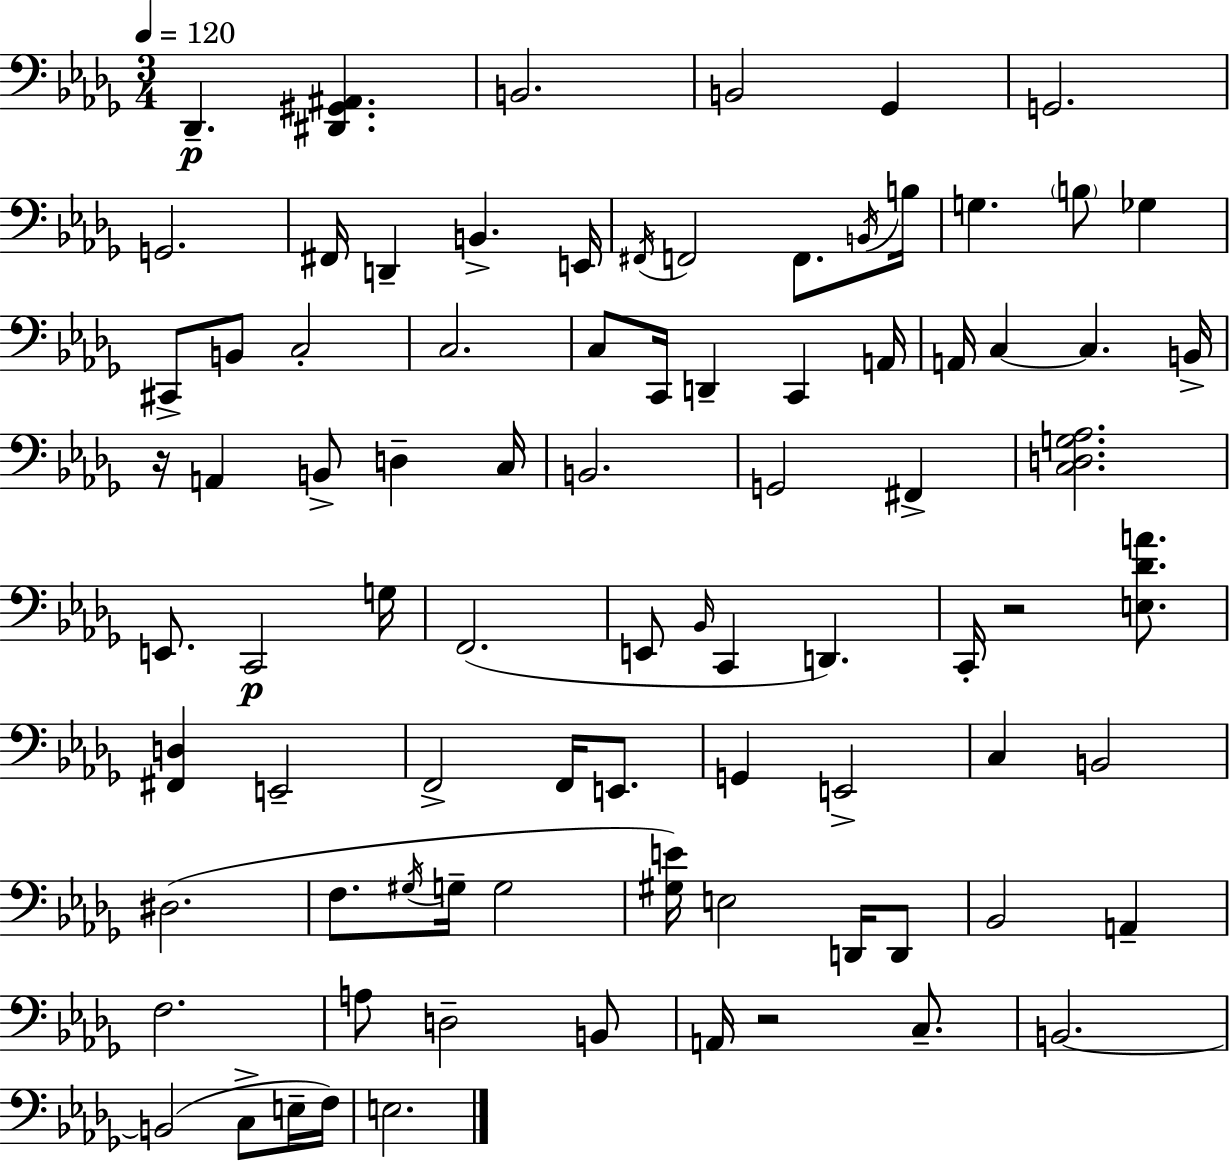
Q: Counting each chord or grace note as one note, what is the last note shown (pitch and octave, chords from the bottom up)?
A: E3